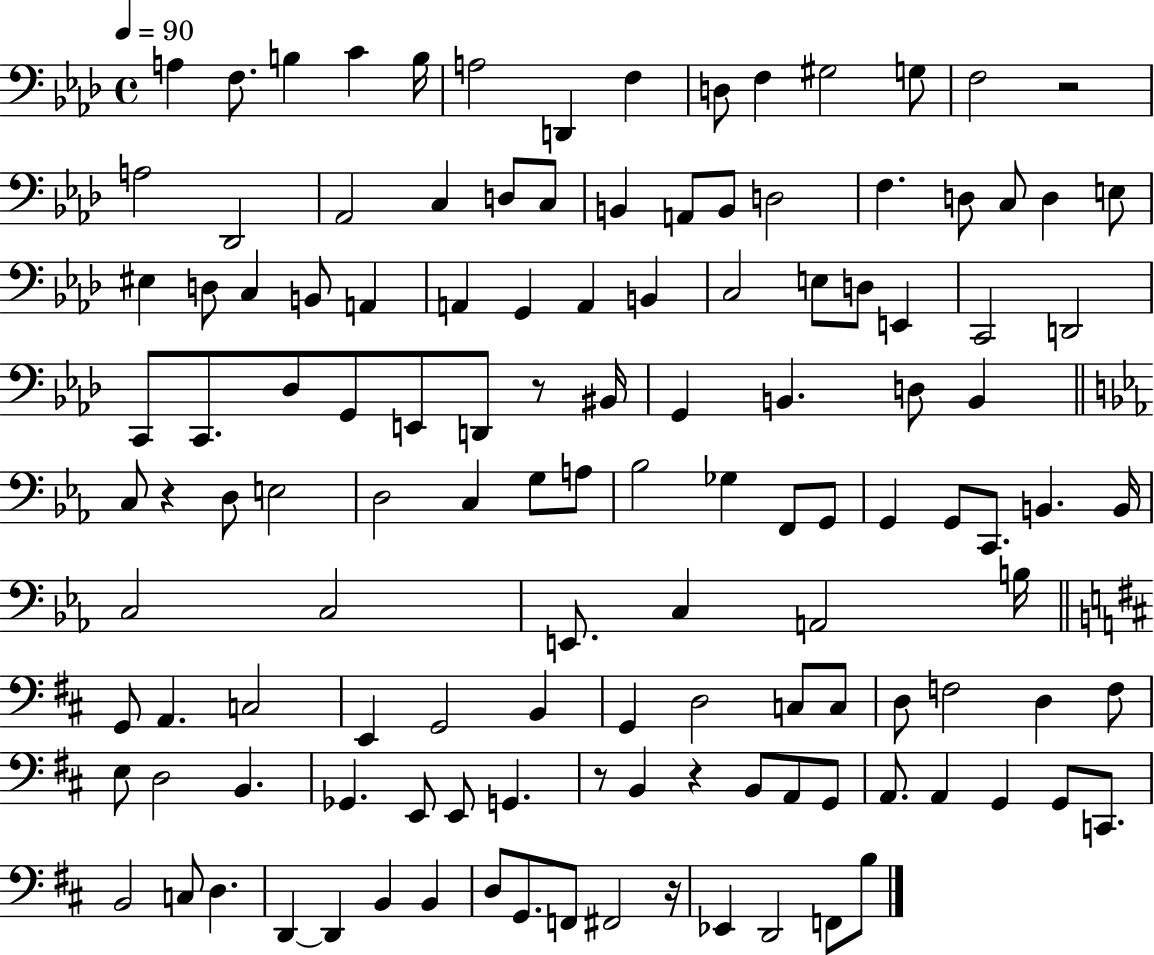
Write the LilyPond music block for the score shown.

{
  \clef bass
  \time 4/4
  \defaultTimeSignature
  \key aes \major
  \tempo 4 = 90
  a4 f8. b4 c'4 b16 | a2 d,4 f4 | d8 f4 gis2 g8 | f2 r2 | \break a2 des,2 | aes,2 c4 d8 c8 | b,4 a,8 b,8 d2 | f4. d8 c8 d4 e8 | \break eis4 d8 c4 b,8 a,4 | a,4 g,4 a,4 b,4 | c2 e8 d8 e,4 | c,2 d,2 | \break c,8 c,8. des8 g,8 e,8 d,8 r8 bis,16 | g,4 b,4. d8 b,4 | \bar "||" \break \key ees \major c8 r4 d8 e2 | d2 c4 g8 a8 | bes2 ges4 f,8 g,8 | g,4 g,8 c,8. b,4. b,16 | \break c2 c2 | e,8. c4 a,2 b16 | \bar "||" \break \key b \minor g,8 a,4. c2 | e,4 g,2 b,4 | g,4 d2 c8 c8 | d8 f2 d4 f8 | \break e8 d2 b,4. | ges,4. e,8 e,8 g,4. | r8 b,4 r4 b,8 a,8 g,8 | a,8. a,4 g,4 g,8 c,8. | \break b,2 c8 d4. | d,4~ d,4 b,4 b,4 | d8 g,8. f,8 fis,2 r16 | ees,4 d,2 f,8 b8 | \break \bar "|."
}